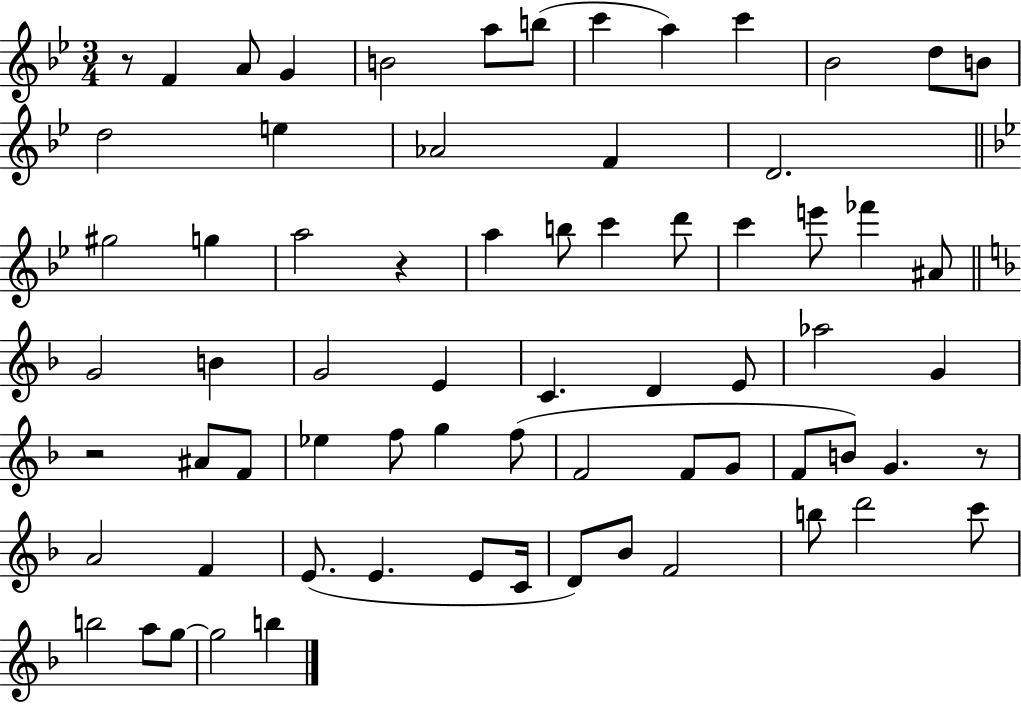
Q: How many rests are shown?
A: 4